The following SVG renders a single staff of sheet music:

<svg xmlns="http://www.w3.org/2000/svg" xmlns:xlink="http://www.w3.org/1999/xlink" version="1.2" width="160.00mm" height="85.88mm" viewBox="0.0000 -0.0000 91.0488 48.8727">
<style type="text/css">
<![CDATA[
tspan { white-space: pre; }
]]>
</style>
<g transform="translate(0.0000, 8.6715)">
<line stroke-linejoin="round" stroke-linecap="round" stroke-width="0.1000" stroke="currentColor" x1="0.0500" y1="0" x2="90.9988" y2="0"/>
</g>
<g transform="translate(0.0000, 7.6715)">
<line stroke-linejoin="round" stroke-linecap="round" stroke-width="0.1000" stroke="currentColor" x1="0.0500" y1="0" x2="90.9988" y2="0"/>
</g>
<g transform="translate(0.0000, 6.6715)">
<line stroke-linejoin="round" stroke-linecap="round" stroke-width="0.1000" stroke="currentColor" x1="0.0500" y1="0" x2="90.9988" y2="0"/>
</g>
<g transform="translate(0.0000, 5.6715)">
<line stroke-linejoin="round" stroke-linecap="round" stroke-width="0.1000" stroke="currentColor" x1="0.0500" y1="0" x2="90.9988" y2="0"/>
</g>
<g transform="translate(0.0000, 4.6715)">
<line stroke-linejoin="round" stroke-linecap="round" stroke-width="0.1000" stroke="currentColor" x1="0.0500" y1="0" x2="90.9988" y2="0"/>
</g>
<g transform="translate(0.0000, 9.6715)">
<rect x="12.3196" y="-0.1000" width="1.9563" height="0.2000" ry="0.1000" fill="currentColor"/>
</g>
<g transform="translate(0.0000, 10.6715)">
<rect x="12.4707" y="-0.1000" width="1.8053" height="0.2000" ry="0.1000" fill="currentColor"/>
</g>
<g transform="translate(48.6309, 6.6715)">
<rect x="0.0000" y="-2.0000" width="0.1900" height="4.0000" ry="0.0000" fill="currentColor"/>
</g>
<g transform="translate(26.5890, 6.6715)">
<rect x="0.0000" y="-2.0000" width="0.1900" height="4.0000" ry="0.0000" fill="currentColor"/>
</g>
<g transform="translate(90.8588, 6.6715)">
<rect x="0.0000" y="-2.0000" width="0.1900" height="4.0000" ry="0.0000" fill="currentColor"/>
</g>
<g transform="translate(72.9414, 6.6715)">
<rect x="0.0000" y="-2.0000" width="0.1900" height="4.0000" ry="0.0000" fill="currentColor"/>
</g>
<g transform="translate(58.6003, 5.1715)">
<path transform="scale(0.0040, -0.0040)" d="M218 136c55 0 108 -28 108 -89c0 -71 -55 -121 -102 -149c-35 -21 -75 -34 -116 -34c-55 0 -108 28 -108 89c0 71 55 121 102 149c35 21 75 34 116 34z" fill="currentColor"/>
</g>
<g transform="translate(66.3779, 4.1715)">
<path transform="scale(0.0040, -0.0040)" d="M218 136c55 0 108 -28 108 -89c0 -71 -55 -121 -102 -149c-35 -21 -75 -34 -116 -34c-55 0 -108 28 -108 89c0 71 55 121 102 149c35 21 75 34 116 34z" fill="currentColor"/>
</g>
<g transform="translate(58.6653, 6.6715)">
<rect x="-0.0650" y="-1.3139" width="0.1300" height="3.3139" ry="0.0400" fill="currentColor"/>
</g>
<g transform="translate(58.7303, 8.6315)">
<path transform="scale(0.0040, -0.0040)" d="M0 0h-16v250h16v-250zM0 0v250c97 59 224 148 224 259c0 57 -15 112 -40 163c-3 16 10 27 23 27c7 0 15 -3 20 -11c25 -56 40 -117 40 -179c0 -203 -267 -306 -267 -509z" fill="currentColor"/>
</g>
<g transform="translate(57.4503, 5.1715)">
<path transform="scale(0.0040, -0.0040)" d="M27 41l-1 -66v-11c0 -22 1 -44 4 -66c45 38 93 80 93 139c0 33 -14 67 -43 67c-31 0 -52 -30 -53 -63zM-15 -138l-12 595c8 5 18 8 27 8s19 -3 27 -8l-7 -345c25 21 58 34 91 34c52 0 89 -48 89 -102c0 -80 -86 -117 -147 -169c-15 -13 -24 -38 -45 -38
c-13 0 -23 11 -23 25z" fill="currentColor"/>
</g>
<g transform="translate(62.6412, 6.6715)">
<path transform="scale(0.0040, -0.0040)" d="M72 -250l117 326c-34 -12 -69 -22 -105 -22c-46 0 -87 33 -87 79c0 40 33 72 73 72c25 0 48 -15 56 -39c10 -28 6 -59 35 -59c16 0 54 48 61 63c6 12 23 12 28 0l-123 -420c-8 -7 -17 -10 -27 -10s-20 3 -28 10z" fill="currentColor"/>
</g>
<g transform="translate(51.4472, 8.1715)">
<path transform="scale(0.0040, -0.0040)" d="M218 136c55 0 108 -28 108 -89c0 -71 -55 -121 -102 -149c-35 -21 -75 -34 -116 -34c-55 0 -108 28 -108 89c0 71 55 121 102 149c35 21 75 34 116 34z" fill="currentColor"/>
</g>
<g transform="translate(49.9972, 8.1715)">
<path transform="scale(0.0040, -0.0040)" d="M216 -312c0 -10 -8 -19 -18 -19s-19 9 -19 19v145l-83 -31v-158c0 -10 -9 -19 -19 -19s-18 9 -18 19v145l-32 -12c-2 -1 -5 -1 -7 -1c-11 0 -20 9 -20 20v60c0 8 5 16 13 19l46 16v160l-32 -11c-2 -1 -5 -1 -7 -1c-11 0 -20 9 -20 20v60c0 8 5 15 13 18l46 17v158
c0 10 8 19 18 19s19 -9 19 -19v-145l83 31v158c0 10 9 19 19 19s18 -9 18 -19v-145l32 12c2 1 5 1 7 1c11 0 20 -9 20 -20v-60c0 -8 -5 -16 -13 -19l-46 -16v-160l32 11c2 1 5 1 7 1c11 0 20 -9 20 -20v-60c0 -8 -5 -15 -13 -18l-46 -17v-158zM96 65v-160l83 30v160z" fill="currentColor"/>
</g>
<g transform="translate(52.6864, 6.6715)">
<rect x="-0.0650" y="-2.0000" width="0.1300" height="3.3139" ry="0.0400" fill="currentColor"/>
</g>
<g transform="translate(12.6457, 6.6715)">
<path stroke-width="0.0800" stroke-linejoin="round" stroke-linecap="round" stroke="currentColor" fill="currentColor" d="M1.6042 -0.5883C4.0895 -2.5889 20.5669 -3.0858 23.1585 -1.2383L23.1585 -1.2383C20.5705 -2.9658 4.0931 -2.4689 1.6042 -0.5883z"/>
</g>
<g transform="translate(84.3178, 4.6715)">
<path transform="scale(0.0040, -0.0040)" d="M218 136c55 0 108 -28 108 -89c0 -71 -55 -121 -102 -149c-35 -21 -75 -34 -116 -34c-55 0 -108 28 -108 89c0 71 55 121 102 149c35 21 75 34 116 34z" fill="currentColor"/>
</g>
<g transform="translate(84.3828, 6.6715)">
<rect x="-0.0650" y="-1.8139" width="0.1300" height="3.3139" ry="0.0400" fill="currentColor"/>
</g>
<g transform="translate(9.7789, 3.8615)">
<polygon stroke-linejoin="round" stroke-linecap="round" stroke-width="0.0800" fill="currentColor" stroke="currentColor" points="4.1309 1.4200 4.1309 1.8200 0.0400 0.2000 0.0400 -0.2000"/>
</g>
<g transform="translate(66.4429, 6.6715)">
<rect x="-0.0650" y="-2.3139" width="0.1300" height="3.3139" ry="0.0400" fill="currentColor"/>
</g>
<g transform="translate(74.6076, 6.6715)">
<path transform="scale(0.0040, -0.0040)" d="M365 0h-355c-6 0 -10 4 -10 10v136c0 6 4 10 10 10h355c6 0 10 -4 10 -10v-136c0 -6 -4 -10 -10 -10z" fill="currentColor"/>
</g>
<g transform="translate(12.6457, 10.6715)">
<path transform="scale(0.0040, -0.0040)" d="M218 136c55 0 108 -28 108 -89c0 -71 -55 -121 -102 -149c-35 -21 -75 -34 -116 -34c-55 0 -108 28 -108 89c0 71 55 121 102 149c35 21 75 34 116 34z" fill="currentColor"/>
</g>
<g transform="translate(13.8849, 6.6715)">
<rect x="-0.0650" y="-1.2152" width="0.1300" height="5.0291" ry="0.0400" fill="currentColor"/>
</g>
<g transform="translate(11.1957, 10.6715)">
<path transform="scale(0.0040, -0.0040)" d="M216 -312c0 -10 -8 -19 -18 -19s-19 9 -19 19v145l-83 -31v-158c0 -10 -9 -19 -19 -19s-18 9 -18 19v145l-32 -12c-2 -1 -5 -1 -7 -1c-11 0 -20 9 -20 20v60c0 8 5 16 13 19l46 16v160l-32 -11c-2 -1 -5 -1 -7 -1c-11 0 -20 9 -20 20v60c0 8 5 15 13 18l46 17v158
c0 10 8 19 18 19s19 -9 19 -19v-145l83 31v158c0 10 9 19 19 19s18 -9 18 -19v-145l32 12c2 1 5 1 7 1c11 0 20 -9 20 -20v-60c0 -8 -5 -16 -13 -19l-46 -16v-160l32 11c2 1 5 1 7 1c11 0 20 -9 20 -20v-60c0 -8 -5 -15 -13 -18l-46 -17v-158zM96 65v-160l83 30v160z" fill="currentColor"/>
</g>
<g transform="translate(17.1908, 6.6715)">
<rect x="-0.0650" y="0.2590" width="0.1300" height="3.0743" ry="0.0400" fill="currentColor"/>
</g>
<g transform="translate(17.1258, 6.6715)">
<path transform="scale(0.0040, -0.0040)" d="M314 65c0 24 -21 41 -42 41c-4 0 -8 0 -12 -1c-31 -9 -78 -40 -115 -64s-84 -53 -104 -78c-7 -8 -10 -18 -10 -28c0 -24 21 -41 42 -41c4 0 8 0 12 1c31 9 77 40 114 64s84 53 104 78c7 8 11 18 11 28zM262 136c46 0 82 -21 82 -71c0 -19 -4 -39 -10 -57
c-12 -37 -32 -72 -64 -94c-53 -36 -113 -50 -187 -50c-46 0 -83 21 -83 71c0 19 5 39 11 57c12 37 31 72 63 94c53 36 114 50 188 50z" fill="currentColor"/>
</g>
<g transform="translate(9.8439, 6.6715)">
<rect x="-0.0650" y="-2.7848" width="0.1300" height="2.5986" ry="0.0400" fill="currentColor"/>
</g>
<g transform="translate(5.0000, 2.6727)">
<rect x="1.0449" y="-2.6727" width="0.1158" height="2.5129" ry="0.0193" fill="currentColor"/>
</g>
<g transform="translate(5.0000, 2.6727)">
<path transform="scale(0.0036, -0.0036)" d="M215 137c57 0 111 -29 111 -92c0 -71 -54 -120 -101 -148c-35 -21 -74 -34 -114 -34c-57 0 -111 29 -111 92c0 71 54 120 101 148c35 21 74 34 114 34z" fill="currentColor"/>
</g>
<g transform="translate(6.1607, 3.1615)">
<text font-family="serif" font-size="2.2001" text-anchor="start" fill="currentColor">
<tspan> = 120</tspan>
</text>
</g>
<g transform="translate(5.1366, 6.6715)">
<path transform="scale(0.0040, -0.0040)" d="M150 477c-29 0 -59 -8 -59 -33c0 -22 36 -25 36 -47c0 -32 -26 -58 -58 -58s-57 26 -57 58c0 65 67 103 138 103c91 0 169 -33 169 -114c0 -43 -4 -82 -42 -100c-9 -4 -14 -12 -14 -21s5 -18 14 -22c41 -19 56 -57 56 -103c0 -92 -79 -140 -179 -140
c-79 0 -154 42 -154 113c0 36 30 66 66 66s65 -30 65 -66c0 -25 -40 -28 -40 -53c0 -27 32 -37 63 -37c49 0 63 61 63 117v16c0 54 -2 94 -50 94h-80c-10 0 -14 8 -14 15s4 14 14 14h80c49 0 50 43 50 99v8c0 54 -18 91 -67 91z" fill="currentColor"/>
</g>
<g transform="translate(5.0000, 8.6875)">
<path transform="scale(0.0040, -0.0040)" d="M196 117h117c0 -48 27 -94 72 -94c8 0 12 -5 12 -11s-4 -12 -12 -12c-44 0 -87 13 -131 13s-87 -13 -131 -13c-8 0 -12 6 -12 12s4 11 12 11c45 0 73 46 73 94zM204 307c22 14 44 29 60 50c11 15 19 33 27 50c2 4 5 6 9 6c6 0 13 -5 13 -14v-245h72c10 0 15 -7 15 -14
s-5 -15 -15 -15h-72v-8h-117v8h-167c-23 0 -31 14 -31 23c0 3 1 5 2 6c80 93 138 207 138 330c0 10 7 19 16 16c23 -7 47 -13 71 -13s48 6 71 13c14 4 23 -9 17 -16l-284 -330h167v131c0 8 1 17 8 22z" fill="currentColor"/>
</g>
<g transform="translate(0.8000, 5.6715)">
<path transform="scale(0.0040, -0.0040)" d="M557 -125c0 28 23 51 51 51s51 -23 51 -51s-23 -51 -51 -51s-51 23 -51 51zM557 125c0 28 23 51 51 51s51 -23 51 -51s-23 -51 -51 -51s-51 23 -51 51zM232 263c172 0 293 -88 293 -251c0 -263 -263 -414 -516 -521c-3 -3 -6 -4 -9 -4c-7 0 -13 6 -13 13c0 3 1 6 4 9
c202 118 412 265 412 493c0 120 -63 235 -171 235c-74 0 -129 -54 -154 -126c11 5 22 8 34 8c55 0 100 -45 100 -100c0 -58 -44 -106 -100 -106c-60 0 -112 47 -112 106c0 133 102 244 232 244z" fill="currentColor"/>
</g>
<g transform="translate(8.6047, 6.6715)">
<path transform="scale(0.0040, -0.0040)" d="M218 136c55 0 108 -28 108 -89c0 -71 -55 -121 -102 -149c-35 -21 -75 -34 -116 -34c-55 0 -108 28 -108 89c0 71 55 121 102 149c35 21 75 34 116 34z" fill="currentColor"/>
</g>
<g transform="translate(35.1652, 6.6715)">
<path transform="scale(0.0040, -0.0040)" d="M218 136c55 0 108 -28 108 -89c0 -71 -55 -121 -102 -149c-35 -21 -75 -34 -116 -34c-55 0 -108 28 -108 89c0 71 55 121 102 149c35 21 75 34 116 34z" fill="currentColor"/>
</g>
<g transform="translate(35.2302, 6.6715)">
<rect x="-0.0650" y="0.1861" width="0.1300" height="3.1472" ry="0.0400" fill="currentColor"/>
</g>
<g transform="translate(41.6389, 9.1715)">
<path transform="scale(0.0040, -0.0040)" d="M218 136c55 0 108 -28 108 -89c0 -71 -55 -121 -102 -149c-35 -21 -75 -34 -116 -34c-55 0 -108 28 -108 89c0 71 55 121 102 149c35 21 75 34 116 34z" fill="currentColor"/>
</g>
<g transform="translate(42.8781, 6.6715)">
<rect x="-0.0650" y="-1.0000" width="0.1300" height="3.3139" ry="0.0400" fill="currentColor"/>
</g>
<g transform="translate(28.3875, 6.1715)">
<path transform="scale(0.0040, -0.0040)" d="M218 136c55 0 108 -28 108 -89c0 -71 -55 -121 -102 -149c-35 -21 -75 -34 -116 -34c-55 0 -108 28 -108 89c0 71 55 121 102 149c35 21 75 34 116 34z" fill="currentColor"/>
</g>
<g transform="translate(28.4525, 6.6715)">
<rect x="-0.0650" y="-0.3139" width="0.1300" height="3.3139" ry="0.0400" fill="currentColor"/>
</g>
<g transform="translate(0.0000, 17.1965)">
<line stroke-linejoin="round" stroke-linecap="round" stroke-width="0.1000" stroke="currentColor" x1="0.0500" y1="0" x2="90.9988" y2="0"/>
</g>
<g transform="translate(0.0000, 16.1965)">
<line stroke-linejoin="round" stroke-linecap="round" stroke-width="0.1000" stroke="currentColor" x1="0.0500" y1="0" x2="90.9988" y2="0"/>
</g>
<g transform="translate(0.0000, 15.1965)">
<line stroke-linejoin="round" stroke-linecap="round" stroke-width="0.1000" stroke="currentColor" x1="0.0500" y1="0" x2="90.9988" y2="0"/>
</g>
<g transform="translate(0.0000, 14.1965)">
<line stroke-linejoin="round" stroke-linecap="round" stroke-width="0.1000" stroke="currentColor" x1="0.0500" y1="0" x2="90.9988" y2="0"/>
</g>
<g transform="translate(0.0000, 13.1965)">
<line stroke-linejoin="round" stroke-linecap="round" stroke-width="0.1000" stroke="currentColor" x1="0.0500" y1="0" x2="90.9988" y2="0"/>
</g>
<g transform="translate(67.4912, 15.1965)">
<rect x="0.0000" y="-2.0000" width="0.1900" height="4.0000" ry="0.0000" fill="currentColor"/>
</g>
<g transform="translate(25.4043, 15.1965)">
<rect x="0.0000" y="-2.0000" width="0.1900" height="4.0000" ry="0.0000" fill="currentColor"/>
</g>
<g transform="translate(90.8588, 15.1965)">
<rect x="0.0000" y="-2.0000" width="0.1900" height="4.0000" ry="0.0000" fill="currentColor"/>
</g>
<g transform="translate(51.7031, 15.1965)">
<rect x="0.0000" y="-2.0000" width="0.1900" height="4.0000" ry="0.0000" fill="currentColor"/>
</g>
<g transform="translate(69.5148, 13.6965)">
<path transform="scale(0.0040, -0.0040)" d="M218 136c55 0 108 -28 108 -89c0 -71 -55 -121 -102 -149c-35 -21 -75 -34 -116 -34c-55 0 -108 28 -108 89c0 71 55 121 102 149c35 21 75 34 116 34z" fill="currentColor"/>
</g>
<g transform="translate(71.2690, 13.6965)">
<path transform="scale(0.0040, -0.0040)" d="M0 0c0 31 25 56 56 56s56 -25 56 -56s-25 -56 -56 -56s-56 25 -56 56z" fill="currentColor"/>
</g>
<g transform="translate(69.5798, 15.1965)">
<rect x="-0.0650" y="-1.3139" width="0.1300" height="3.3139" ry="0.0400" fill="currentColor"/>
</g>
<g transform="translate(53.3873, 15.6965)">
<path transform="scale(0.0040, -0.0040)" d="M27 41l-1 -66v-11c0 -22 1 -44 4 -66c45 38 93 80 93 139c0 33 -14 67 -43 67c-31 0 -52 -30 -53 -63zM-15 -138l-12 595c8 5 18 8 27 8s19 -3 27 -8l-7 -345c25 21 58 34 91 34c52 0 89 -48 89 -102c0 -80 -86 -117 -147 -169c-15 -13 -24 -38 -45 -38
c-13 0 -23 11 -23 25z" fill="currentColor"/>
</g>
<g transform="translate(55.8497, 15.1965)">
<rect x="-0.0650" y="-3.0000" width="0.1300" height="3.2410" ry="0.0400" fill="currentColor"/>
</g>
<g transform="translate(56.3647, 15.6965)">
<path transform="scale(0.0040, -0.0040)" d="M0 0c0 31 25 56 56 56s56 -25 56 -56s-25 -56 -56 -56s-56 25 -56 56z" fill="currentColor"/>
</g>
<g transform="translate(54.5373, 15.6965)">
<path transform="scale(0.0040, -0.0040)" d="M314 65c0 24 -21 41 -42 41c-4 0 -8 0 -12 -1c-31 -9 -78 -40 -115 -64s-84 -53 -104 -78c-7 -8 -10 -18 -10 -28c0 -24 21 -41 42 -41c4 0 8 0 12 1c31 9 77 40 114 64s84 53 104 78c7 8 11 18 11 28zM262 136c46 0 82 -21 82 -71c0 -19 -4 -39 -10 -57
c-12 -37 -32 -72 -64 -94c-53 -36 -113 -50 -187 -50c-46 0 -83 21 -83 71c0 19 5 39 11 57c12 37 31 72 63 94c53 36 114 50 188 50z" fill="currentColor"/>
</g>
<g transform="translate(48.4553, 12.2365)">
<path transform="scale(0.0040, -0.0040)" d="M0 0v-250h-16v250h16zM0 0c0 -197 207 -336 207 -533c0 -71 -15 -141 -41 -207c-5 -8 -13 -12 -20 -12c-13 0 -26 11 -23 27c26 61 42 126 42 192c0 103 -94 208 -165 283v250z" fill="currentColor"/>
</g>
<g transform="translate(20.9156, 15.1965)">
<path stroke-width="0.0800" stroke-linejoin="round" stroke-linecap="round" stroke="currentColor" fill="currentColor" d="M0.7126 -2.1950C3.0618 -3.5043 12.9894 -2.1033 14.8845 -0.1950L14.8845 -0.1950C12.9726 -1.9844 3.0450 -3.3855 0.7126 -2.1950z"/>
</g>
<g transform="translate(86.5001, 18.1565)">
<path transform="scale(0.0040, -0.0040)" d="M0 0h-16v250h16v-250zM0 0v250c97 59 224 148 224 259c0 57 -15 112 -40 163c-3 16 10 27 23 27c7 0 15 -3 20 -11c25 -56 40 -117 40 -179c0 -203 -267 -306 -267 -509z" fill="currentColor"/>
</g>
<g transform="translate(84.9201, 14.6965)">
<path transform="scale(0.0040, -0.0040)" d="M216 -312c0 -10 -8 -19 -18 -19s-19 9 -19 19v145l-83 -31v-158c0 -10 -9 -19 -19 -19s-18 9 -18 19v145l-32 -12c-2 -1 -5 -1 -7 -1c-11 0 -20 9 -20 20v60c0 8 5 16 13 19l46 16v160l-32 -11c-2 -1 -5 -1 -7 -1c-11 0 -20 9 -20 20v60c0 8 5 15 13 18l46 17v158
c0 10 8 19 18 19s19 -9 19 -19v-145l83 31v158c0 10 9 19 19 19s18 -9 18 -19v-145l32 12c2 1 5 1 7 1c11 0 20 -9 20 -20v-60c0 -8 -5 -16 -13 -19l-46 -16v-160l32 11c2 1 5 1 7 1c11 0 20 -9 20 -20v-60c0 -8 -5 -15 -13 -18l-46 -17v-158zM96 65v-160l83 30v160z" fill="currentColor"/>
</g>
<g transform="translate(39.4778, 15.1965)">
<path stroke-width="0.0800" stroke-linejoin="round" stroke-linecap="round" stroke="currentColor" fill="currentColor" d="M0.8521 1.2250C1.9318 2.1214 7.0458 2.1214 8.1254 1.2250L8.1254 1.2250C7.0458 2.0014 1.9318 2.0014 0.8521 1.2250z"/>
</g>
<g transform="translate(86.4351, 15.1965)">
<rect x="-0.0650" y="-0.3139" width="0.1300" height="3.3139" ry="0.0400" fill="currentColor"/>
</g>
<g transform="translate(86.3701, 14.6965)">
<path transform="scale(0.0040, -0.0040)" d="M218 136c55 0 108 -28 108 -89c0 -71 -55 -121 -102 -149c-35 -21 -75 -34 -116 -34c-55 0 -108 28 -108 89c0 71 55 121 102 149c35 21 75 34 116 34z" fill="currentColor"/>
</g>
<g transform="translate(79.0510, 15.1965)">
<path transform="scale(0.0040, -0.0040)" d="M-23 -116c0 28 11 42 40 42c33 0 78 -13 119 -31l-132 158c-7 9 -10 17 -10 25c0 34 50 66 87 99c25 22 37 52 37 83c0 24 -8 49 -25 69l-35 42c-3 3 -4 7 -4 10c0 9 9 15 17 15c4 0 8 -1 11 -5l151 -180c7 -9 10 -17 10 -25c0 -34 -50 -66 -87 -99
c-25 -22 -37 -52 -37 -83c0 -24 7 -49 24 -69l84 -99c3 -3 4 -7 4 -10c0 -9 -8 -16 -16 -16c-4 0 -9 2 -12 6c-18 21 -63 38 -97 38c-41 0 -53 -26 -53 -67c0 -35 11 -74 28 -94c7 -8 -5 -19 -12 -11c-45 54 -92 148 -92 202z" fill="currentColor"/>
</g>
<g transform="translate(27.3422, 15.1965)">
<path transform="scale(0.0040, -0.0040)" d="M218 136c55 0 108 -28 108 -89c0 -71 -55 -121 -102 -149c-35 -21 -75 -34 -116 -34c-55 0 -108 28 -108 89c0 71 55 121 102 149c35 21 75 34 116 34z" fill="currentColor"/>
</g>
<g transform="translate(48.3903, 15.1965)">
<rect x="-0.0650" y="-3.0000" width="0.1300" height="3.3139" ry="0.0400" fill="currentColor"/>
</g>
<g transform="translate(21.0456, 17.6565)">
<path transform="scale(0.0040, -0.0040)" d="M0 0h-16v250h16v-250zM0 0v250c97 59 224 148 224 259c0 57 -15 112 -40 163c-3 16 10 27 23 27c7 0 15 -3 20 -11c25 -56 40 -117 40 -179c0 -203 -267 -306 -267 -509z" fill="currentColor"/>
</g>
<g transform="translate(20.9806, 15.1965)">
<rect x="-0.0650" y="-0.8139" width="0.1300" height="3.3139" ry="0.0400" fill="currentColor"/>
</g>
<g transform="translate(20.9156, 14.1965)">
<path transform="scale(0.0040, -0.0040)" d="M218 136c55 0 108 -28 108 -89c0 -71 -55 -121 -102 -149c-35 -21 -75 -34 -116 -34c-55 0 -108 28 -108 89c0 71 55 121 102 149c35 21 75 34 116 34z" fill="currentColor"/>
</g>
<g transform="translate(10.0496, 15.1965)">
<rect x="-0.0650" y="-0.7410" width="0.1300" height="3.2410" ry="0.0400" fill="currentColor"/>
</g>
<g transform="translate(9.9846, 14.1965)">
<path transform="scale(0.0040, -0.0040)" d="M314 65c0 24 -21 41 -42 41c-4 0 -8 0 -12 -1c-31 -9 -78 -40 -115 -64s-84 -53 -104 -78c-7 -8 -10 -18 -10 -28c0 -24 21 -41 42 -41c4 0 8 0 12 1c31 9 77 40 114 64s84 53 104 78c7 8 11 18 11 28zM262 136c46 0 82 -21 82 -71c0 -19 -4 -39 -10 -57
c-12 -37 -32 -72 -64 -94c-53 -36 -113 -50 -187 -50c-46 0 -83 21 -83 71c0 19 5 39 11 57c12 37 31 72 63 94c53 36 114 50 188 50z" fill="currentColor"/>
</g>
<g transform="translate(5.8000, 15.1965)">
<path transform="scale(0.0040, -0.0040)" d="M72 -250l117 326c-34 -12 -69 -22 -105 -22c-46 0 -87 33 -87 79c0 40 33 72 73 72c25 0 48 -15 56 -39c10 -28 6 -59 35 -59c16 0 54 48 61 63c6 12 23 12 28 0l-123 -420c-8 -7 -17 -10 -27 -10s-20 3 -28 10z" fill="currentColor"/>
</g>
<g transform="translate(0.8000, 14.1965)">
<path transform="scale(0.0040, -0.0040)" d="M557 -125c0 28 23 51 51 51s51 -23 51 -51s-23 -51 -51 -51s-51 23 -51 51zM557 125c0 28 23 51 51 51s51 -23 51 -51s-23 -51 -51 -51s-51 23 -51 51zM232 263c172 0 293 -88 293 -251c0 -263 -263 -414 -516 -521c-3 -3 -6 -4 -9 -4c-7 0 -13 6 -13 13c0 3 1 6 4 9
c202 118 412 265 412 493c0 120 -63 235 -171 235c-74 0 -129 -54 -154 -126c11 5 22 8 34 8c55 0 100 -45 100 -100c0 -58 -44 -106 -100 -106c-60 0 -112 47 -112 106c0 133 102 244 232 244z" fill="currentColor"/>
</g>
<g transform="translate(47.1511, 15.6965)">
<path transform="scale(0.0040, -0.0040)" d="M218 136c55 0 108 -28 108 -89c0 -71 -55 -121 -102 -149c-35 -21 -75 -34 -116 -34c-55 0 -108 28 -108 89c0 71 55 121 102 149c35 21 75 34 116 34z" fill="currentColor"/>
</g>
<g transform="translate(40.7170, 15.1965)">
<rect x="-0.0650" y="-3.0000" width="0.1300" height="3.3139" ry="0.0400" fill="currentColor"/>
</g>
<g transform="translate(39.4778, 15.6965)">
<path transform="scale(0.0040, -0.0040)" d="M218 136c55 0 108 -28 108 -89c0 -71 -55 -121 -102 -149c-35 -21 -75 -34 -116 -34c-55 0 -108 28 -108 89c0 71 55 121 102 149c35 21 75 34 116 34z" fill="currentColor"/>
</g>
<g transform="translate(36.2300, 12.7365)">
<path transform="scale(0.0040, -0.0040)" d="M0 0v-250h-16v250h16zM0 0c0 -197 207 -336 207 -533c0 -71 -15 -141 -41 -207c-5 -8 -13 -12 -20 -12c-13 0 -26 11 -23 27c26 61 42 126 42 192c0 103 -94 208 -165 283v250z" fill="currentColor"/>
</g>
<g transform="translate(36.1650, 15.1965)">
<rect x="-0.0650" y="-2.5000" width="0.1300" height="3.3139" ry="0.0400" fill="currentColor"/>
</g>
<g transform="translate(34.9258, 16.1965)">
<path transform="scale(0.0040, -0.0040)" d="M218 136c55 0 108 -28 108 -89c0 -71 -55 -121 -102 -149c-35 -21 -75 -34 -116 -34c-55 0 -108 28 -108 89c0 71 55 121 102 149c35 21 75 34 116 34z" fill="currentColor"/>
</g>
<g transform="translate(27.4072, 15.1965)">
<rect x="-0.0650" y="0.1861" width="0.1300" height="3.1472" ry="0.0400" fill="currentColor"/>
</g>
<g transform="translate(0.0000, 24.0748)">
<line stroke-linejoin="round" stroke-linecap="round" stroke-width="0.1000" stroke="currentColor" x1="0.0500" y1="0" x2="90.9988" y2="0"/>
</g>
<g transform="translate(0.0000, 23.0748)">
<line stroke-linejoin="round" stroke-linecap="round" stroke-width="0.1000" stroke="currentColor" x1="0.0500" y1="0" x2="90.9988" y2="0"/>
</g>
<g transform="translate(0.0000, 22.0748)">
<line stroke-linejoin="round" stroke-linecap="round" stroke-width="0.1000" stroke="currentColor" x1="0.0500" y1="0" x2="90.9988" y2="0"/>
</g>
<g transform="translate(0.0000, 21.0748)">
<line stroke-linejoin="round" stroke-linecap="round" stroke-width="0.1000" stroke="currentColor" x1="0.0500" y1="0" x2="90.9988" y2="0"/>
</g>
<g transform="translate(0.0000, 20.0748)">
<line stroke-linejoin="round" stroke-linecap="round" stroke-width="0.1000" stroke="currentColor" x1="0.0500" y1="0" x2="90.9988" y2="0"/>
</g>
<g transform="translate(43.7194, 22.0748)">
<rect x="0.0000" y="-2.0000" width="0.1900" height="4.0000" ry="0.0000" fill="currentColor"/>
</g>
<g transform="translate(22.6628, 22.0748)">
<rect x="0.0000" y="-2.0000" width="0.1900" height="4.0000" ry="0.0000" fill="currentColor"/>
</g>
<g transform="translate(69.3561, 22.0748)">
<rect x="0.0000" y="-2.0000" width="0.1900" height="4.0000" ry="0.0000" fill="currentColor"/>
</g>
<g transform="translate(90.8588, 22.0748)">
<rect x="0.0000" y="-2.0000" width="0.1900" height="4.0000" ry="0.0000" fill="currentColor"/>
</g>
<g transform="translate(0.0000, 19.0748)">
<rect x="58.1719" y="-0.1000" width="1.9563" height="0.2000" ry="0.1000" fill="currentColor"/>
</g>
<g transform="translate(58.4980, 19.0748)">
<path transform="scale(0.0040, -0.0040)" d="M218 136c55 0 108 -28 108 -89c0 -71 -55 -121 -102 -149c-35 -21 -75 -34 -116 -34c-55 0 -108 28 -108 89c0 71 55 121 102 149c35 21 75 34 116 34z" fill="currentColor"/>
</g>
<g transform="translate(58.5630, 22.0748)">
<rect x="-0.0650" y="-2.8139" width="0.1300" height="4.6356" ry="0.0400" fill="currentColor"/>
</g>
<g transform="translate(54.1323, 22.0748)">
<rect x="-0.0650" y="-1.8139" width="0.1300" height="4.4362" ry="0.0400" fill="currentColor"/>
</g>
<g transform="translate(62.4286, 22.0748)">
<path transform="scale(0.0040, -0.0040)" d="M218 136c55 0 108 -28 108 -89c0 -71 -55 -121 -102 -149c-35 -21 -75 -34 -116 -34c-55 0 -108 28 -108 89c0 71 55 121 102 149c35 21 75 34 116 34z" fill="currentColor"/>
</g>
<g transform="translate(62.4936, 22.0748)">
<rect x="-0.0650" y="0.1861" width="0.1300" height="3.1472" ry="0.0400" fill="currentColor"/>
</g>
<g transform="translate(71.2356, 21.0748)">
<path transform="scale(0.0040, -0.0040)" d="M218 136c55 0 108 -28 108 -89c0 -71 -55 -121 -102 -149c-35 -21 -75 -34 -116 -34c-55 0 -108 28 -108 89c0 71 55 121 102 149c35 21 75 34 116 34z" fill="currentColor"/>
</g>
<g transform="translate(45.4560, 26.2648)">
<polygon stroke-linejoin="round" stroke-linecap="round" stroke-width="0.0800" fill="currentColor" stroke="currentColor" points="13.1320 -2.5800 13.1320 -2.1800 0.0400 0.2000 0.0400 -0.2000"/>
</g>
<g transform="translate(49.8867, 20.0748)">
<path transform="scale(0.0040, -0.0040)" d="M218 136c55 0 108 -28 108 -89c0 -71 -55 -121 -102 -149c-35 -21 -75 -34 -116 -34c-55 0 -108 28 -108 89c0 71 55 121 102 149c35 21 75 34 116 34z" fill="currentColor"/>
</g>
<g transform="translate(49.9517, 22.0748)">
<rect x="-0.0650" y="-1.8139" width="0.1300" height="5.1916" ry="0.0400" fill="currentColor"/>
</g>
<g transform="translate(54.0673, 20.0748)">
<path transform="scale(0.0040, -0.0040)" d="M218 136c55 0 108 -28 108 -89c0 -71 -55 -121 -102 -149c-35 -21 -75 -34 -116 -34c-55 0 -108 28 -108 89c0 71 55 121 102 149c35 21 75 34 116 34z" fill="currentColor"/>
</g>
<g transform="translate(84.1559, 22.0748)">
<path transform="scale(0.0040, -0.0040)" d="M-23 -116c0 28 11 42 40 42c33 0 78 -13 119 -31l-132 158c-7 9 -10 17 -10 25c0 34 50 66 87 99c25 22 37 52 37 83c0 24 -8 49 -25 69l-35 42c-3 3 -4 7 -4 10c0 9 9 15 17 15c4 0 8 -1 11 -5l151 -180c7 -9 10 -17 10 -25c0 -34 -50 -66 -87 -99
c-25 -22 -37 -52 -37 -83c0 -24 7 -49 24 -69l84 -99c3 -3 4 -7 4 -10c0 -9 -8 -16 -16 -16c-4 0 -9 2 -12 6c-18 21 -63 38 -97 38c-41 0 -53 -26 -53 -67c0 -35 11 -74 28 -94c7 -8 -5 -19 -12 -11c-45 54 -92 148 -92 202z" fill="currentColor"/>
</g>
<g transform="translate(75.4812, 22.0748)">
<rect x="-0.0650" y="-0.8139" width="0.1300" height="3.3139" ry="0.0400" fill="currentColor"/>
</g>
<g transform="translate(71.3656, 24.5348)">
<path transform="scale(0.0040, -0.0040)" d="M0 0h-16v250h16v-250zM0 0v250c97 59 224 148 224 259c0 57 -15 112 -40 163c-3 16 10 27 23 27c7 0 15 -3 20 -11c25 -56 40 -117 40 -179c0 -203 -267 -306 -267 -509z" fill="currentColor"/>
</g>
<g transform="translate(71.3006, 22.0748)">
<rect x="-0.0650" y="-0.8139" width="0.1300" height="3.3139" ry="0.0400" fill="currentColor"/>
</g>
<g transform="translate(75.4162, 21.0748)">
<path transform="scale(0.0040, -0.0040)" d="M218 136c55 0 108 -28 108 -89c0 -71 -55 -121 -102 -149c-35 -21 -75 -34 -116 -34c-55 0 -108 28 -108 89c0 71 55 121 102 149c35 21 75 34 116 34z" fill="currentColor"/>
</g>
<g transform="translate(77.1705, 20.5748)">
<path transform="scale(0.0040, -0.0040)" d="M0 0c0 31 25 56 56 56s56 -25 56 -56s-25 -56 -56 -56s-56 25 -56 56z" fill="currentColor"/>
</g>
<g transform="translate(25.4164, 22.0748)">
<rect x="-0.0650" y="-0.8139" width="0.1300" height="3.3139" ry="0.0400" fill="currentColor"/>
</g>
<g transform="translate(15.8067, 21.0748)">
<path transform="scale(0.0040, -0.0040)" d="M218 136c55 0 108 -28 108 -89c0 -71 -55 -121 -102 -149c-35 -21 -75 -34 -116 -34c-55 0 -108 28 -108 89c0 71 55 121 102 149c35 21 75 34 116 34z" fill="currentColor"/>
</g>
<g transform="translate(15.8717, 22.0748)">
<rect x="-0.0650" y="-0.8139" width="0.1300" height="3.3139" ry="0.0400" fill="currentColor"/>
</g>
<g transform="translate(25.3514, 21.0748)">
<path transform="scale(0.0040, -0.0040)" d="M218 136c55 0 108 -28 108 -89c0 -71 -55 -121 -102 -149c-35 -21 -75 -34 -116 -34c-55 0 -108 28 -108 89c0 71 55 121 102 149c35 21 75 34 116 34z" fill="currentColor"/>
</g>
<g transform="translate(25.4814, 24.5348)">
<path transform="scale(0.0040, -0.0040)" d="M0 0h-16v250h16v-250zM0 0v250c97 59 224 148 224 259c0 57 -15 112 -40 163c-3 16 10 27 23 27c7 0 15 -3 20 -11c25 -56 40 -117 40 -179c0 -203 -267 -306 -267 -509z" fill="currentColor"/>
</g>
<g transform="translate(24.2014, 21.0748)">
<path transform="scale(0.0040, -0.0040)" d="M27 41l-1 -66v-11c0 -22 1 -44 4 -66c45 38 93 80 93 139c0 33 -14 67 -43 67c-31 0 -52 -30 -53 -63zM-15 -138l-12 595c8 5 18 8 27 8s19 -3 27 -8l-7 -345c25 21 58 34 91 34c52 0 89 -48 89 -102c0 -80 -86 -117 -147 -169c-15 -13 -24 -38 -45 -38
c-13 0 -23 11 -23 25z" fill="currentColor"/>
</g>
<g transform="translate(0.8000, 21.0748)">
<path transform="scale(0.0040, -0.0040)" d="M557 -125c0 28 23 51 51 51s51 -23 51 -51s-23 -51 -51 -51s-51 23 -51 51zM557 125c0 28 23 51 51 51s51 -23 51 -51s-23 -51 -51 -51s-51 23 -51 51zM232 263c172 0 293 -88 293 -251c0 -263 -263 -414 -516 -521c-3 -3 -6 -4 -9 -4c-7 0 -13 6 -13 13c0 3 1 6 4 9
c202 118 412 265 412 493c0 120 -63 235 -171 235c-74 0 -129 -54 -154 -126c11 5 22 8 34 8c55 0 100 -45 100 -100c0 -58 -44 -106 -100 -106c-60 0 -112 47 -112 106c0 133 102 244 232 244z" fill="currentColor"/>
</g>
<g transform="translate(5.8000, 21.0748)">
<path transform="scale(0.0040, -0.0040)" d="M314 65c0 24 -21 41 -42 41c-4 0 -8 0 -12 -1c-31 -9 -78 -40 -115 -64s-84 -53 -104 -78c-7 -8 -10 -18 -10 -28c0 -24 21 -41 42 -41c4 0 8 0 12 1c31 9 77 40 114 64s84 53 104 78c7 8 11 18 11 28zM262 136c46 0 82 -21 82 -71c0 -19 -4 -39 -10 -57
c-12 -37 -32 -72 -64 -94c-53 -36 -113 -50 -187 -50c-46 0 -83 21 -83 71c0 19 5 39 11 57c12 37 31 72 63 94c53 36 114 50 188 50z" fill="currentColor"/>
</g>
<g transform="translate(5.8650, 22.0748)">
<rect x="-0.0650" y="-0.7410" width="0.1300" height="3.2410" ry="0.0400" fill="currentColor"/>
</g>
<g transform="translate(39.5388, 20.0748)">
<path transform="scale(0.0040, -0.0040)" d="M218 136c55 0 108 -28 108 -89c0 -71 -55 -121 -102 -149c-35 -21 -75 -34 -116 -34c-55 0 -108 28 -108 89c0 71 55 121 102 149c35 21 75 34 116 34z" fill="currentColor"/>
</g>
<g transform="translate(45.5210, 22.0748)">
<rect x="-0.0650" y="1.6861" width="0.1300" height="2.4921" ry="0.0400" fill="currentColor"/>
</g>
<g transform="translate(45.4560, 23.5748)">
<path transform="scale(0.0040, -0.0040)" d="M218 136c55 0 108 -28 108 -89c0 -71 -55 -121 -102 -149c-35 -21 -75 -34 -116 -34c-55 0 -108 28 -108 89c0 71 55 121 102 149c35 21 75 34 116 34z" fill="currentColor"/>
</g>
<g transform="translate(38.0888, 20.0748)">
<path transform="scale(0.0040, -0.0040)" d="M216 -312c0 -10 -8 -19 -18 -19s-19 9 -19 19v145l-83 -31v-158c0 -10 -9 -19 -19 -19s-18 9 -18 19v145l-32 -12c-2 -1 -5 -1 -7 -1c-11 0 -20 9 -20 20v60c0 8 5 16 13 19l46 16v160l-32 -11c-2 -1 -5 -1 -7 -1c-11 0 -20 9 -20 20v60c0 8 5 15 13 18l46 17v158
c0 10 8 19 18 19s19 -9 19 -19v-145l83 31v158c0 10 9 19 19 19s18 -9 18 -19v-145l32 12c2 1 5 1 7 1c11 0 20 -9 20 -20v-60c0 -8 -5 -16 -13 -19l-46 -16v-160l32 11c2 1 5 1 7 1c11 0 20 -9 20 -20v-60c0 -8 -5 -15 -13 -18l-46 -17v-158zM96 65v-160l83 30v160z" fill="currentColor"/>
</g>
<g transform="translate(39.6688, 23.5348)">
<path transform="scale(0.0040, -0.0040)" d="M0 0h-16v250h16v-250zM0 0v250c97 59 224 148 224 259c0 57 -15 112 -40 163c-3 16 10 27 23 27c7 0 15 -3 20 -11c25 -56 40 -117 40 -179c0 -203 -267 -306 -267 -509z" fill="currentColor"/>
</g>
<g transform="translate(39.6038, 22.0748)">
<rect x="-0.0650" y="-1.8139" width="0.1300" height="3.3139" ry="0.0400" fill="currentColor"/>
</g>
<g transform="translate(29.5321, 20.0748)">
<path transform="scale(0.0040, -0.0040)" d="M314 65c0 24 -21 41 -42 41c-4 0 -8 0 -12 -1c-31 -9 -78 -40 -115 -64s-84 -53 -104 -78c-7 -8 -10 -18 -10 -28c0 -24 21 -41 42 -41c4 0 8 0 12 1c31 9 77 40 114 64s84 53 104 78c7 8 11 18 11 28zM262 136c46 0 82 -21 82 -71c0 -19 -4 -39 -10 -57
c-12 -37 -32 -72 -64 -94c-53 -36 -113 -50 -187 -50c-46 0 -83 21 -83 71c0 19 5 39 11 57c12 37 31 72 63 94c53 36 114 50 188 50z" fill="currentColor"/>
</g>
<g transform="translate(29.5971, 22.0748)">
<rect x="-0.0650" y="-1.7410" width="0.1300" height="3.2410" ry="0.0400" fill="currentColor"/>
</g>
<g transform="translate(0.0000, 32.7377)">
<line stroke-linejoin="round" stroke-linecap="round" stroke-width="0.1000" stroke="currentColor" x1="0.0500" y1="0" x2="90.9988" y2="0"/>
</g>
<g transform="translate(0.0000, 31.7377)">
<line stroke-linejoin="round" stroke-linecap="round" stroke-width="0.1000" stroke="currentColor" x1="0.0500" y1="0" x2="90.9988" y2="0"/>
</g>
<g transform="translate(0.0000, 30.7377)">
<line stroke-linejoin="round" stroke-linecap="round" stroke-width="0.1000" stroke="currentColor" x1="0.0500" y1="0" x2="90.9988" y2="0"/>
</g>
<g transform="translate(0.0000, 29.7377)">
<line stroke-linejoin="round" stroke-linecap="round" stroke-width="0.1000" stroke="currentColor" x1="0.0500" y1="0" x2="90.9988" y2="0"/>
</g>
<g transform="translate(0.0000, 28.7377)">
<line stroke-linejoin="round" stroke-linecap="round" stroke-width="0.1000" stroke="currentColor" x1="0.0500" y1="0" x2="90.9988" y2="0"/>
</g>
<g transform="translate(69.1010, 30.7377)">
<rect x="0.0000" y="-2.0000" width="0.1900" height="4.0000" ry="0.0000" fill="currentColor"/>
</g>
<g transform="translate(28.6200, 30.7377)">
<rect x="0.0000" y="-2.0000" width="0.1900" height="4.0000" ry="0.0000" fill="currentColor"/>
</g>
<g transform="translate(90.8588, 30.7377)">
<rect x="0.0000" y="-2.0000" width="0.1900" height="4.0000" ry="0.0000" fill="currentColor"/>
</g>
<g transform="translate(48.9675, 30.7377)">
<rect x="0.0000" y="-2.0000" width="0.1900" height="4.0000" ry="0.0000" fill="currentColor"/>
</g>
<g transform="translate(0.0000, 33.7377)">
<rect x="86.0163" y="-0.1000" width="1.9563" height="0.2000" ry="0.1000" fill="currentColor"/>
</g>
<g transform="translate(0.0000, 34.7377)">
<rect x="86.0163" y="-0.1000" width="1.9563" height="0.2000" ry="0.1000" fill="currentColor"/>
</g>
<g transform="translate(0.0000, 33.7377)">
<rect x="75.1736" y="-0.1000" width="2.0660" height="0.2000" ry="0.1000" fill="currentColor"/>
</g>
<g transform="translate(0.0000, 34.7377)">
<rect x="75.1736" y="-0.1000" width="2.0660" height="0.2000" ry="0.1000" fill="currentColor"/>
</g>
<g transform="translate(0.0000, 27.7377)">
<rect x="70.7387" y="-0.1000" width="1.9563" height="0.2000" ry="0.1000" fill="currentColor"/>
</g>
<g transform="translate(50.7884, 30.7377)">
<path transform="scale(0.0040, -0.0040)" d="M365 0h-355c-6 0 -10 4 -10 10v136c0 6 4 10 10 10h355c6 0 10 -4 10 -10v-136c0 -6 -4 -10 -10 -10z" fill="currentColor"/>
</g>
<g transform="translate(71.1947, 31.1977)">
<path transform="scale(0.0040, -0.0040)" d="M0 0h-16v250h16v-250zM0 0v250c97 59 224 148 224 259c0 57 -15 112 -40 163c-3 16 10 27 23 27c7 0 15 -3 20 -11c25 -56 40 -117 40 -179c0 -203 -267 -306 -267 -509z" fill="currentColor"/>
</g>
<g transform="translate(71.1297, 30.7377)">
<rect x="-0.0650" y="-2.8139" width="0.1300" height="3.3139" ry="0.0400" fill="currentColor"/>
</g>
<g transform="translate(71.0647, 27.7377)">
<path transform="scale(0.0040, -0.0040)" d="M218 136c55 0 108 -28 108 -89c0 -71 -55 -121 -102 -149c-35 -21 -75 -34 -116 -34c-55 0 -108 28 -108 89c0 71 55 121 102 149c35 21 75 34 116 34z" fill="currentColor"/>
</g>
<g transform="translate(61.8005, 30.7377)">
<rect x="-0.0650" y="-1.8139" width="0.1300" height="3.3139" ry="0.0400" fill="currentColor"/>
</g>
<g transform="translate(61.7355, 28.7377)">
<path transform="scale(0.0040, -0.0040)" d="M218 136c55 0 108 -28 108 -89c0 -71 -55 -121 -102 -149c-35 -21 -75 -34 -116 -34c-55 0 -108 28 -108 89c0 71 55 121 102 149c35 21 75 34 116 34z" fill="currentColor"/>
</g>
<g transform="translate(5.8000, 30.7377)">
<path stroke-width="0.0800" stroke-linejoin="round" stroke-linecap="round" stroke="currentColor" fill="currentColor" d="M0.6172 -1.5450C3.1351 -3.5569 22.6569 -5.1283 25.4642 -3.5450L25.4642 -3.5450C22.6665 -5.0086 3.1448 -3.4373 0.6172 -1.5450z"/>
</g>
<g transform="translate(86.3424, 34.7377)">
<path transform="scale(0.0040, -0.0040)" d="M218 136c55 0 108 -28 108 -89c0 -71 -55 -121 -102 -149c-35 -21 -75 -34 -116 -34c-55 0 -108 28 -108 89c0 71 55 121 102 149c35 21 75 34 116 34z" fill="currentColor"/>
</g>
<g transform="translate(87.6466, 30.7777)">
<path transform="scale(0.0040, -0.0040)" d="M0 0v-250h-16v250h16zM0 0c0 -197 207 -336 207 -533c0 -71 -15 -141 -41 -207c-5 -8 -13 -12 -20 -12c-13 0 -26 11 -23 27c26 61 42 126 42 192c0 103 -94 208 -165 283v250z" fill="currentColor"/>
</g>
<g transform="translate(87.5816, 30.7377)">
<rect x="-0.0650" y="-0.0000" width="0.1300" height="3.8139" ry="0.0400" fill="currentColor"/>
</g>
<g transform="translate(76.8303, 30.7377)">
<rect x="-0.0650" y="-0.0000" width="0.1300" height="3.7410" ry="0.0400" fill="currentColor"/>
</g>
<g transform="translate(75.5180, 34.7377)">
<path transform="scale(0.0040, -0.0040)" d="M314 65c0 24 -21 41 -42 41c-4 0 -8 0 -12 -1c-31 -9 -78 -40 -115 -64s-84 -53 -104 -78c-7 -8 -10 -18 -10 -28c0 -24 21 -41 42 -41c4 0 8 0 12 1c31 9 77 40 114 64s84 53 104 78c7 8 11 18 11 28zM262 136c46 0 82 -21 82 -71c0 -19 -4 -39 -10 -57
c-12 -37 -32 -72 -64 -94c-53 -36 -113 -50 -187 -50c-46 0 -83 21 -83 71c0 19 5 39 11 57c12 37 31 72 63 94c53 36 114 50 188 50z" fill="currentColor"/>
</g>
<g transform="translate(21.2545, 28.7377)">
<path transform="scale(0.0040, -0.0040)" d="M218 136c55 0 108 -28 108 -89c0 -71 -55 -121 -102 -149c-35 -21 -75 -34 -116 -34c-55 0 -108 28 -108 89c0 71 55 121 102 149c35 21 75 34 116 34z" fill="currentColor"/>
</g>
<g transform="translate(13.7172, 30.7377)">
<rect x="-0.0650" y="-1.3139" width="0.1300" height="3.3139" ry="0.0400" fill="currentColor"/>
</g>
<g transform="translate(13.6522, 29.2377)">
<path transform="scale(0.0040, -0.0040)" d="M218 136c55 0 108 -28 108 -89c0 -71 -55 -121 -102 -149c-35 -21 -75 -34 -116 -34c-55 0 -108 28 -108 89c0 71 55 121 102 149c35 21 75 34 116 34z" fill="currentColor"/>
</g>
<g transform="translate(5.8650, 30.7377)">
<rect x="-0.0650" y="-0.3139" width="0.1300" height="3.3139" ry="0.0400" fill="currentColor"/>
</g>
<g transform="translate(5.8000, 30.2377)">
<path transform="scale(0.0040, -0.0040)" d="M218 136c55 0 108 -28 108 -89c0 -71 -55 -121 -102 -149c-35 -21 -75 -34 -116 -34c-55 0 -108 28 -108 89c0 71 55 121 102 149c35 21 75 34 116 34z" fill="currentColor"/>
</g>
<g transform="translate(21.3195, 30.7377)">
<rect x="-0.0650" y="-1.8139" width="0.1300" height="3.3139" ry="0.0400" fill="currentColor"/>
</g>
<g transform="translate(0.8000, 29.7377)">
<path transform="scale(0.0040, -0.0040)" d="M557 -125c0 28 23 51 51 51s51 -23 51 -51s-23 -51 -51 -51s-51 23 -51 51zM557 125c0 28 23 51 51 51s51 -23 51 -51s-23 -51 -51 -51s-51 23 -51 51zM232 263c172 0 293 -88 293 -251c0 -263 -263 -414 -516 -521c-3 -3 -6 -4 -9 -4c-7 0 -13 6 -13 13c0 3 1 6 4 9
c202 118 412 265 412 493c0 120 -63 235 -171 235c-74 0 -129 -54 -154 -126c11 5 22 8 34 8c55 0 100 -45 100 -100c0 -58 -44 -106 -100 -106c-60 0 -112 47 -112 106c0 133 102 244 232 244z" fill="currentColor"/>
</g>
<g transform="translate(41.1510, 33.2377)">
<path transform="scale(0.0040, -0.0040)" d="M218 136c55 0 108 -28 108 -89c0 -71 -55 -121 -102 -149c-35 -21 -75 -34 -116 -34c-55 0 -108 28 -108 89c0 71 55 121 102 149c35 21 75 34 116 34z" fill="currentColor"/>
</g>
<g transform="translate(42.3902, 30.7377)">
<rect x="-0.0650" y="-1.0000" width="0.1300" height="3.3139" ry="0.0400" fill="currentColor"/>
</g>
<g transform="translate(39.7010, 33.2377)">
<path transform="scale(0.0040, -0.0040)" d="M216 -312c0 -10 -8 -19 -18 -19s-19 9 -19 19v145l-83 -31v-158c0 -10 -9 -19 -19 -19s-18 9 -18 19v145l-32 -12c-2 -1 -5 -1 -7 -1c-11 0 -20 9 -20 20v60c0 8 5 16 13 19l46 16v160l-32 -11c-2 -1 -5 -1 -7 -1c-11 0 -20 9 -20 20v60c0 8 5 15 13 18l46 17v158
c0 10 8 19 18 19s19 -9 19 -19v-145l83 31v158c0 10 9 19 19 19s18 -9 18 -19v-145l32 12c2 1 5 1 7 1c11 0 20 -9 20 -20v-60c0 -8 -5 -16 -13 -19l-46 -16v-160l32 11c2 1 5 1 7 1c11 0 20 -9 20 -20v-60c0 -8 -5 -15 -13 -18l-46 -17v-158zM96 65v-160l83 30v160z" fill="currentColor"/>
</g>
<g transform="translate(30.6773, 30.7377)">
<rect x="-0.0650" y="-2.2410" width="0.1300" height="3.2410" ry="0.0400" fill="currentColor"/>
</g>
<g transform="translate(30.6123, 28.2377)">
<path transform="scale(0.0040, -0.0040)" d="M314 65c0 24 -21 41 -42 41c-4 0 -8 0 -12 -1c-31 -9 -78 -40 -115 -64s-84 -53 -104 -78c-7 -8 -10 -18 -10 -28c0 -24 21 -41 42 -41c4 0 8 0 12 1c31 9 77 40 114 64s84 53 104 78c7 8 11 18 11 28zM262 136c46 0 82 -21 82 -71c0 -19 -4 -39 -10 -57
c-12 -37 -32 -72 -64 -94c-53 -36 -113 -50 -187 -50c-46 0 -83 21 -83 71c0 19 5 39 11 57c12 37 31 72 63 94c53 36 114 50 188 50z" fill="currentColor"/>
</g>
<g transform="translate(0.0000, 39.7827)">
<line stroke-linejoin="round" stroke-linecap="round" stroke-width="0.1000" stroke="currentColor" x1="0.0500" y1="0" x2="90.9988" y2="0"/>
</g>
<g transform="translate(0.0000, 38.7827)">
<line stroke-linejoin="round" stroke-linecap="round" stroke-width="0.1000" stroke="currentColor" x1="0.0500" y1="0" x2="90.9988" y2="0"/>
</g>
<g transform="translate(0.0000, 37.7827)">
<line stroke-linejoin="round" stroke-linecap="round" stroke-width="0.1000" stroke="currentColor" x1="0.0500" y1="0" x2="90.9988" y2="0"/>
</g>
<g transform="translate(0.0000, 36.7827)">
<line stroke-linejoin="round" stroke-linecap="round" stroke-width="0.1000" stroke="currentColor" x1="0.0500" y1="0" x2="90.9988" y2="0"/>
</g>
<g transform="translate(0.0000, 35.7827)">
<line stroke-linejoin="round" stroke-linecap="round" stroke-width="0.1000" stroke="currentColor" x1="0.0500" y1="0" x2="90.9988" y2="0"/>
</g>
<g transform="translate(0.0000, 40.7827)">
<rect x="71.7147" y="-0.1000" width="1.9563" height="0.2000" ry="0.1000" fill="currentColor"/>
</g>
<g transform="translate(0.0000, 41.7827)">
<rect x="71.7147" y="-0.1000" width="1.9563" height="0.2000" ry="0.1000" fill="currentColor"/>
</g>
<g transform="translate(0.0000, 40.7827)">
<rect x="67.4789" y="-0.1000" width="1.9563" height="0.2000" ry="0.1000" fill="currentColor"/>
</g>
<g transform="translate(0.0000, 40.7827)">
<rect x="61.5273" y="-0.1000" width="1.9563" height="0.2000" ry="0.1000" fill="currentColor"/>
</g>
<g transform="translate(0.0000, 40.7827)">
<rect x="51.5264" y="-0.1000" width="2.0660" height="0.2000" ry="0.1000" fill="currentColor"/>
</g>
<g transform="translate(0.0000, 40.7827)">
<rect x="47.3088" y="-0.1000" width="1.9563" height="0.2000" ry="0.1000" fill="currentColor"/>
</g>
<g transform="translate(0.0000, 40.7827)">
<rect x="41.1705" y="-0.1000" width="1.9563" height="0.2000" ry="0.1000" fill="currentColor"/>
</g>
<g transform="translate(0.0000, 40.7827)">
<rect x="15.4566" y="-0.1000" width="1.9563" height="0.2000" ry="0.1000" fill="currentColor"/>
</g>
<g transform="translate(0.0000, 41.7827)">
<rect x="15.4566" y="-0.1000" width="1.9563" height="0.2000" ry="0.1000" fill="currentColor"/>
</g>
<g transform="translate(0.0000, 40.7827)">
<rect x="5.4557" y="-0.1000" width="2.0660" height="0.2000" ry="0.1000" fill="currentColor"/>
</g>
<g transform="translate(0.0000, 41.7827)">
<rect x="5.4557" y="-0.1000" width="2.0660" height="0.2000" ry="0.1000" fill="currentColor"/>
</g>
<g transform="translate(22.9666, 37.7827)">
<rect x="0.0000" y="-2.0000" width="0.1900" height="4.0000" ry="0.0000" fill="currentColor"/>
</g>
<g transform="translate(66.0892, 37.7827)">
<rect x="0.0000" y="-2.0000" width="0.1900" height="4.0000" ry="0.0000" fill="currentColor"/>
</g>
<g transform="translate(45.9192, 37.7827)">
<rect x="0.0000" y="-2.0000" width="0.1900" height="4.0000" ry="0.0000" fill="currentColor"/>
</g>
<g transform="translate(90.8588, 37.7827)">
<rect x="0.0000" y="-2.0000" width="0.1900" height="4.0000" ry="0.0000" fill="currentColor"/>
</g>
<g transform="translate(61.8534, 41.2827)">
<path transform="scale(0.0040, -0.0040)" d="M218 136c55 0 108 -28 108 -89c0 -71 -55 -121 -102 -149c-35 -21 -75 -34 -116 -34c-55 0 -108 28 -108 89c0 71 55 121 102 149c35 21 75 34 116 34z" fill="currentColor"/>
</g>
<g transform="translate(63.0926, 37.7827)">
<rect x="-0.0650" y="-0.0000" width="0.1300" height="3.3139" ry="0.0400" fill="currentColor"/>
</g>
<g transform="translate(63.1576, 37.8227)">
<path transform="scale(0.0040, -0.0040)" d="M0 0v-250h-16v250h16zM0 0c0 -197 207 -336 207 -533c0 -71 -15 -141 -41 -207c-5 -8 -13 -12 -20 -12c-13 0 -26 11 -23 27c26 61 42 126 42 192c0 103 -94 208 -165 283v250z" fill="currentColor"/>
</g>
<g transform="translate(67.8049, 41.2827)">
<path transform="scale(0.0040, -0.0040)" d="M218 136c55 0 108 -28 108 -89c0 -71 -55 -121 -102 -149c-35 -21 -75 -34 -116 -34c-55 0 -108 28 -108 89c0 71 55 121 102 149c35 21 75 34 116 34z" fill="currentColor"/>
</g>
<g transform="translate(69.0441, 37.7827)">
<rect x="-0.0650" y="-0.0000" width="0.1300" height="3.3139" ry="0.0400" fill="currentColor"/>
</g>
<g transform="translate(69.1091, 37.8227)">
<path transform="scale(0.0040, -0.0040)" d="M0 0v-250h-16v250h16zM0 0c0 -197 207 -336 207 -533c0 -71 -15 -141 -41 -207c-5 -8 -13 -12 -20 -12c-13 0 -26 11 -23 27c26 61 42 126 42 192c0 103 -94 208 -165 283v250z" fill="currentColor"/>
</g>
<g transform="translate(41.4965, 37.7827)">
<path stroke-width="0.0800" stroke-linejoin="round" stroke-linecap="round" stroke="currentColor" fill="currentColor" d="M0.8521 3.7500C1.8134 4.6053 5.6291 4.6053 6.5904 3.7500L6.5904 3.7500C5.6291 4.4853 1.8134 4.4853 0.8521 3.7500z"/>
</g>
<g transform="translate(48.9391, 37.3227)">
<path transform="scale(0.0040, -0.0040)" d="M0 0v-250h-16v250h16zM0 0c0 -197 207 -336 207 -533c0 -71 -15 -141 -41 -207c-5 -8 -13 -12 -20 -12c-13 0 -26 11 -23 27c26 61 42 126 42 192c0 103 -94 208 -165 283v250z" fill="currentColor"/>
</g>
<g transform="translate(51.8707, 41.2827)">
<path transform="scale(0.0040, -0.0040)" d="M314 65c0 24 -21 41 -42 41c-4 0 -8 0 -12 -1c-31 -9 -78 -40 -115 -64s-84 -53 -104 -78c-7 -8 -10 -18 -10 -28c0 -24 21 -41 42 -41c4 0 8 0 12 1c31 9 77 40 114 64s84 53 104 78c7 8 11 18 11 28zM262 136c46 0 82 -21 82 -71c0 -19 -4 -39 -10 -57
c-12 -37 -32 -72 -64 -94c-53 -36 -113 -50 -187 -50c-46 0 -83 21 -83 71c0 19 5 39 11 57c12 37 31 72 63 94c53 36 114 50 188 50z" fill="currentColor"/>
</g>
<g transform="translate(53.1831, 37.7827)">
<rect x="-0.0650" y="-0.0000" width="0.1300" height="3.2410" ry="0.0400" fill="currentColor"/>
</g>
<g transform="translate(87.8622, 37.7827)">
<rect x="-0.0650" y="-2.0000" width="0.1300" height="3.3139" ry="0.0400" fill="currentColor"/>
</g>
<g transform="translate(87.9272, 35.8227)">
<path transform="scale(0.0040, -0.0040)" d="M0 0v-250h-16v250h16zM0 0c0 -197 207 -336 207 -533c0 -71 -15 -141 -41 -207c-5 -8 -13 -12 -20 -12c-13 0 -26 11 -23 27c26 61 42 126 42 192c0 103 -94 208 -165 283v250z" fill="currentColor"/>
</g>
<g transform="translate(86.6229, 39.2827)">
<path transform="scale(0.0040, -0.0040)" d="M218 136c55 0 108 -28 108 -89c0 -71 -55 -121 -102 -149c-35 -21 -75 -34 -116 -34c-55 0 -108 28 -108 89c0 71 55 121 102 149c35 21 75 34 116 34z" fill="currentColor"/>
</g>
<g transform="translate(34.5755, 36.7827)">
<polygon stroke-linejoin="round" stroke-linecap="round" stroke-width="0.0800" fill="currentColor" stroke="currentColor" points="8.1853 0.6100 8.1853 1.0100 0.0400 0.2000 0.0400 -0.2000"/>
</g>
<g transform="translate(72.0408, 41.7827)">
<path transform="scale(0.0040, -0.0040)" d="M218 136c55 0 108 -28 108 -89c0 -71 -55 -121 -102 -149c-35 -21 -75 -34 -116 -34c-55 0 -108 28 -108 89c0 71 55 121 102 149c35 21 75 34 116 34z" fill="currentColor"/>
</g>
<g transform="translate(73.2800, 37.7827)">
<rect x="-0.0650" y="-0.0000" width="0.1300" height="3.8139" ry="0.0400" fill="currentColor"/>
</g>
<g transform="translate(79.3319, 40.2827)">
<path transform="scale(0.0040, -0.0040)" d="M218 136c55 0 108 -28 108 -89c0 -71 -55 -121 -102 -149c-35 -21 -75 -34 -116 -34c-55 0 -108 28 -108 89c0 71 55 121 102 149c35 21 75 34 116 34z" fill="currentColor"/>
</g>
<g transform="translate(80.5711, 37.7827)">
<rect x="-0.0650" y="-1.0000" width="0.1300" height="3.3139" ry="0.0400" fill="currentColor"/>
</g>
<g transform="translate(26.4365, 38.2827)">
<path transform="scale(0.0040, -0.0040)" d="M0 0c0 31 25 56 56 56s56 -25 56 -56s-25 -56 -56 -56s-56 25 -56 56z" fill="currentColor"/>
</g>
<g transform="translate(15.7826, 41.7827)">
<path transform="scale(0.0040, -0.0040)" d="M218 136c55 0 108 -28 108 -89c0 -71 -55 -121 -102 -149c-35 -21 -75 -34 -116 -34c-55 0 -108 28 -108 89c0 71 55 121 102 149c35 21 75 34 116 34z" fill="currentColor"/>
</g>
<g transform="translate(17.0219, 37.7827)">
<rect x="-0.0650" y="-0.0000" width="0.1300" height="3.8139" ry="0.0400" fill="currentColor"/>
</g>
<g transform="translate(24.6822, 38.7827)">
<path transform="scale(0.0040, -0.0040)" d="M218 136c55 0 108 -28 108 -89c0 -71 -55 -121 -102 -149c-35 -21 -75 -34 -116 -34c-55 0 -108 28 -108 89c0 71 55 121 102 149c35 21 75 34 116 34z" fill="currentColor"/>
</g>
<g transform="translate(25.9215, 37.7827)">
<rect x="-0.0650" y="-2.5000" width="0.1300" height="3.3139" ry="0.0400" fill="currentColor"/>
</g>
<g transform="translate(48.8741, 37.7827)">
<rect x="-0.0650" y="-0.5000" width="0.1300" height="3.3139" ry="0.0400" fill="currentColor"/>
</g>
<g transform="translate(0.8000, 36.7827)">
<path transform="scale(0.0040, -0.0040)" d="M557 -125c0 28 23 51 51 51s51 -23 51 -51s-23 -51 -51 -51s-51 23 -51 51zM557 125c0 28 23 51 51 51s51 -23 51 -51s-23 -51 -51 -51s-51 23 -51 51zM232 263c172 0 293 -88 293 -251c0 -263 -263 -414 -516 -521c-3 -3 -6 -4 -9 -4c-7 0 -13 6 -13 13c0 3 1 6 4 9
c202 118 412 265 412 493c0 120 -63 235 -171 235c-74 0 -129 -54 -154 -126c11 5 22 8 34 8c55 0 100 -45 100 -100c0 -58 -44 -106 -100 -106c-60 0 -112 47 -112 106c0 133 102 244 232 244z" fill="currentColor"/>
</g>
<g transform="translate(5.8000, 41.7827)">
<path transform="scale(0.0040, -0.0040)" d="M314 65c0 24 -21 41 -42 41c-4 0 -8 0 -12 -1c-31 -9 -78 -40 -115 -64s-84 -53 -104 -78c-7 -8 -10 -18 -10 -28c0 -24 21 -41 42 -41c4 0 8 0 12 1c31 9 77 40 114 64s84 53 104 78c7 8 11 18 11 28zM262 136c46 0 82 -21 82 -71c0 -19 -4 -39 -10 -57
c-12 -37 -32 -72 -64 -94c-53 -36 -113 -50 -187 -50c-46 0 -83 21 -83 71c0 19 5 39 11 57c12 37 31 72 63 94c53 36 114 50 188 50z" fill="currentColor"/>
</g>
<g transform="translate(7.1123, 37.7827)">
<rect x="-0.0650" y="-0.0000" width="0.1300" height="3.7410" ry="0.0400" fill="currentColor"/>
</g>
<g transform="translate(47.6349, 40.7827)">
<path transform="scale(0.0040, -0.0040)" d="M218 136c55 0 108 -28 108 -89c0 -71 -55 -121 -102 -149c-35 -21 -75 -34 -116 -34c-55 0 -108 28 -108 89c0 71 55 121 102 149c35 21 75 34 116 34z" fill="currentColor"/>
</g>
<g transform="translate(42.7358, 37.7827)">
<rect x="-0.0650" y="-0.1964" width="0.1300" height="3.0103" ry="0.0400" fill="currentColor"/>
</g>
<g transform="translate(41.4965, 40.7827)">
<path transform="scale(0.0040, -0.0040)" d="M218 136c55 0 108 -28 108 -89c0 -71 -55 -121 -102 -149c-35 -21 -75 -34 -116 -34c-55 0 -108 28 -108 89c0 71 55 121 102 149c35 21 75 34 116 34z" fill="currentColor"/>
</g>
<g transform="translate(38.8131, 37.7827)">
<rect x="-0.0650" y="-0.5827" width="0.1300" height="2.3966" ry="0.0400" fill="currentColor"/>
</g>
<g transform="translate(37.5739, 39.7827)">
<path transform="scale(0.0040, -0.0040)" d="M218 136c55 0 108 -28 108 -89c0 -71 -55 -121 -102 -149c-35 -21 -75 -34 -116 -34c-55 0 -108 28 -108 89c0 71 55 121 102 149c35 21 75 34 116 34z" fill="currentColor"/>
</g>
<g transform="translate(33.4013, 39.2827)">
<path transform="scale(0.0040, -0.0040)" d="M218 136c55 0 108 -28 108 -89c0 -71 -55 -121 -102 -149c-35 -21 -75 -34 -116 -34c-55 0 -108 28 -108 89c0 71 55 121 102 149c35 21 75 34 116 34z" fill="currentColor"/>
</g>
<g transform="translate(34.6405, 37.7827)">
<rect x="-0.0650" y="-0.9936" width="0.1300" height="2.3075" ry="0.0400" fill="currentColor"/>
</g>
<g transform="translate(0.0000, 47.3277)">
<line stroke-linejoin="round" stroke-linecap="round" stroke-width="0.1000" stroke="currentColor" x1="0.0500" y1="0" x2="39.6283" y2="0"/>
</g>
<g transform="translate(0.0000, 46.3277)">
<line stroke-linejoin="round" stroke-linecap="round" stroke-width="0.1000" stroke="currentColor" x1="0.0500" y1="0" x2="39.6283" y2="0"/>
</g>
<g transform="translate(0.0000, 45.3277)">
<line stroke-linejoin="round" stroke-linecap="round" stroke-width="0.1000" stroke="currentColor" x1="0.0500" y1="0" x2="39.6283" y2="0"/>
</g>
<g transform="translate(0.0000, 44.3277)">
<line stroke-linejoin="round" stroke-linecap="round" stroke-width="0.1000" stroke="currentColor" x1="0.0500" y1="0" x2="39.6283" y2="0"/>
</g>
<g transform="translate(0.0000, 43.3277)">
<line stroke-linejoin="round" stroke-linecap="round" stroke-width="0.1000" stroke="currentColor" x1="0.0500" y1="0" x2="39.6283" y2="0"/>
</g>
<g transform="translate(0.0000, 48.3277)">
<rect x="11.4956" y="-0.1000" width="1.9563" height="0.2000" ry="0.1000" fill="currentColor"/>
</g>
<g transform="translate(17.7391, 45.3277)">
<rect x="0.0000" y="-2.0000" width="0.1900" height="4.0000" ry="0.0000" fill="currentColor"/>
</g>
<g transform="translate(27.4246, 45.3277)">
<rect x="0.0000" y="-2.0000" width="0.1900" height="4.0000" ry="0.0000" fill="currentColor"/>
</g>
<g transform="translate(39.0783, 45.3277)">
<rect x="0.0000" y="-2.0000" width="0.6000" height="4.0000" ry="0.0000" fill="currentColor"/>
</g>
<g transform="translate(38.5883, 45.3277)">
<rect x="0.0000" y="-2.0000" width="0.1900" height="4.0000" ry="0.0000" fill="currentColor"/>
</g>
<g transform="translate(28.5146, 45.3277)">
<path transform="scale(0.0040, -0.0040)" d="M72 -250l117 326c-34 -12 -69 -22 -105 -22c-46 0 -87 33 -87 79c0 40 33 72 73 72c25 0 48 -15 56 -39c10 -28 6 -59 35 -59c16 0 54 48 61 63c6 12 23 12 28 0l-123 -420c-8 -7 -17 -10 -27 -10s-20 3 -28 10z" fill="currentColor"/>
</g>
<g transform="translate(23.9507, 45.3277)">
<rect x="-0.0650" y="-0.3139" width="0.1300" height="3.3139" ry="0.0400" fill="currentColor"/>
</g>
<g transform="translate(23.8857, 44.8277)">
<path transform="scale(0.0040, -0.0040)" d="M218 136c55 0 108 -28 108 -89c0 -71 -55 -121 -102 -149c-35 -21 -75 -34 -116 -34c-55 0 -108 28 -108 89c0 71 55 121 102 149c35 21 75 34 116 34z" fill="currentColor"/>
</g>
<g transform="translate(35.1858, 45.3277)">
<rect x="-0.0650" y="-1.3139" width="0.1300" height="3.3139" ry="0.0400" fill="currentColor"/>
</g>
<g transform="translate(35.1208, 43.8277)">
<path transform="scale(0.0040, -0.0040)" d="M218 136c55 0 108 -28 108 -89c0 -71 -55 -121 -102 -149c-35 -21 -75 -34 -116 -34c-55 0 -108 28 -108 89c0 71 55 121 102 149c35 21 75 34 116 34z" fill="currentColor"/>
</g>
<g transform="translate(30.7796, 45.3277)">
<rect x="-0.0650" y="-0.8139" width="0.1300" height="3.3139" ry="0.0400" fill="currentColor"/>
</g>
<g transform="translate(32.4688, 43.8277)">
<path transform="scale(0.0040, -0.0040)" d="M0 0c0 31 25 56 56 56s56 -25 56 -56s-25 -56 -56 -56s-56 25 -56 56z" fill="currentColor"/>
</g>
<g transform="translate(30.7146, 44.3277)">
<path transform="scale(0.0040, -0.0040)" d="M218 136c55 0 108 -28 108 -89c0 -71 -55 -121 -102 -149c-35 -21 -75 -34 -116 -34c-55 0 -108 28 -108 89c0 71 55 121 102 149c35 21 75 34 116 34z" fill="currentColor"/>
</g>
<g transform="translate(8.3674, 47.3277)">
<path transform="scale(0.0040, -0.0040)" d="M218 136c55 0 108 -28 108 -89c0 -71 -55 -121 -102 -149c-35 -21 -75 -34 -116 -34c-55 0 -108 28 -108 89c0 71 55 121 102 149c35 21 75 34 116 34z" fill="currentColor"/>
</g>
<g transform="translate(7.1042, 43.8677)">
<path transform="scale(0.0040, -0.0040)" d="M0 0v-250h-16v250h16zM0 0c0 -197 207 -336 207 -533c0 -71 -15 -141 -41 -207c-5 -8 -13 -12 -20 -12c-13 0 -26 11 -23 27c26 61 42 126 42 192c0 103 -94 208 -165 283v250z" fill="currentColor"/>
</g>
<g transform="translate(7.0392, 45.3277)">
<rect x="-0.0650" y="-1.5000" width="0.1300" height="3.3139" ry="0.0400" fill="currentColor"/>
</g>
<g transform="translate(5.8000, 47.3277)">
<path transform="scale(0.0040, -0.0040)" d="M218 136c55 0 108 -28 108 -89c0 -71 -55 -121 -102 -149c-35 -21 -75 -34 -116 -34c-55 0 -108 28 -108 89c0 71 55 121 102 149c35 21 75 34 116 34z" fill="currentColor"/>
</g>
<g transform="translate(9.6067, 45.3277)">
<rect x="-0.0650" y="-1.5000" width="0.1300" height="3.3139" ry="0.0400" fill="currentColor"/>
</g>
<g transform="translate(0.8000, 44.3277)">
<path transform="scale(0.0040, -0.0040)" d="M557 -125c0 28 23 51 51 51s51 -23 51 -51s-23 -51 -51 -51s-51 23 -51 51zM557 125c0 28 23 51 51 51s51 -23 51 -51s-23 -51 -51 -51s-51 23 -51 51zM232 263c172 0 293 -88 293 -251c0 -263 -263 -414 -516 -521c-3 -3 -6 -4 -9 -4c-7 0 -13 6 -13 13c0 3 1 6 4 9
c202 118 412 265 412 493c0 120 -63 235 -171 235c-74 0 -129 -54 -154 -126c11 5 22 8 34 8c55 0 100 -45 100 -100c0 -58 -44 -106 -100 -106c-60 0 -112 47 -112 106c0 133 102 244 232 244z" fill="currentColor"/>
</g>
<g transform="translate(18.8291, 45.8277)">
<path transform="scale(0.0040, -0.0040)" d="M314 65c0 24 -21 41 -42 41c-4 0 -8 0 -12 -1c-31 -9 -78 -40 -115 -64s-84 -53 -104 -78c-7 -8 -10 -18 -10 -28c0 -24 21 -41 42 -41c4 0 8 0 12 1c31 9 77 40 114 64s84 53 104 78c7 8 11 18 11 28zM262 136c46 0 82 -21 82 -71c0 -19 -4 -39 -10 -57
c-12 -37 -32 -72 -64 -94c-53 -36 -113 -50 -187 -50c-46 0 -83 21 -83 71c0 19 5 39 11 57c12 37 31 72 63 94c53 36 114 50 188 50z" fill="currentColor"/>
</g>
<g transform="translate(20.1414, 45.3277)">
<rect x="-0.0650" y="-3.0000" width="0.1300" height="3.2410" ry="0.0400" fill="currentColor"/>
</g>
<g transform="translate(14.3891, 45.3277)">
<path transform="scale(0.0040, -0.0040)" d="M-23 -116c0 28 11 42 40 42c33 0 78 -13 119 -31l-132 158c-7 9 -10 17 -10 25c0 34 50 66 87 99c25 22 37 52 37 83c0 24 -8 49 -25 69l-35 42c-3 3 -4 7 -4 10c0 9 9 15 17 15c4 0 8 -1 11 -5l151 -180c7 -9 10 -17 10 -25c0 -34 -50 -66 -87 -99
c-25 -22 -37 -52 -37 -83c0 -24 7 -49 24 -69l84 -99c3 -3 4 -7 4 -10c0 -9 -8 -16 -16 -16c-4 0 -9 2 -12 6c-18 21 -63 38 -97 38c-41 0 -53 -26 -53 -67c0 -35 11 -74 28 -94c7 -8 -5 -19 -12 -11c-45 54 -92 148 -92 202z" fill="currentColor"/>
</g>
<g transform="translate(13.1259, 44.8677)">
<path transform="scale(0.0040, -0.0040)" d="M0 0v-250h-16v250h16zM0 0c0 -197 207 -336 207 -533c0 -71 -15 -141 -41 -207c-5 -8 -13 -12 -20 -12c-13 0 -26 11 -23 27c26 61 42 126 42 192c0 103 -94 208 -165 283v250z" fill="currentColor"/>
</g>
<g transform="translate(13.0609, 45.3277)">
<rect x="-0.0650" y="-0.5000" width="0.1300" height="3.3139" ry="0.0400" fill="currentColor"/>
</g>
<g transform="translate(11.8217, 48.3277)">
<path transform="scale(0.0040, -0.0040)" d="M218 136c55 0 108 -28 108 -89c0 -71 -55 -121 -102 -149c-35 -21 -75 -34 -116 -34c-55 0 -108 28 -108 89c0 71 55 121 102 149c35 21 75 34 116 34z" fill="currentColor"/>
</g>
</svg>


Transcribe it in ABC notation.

X:1
T:
M:3/4
L:1/8
Q:1/4=120
K:C clef=bass
D, (^C,, D,4 | E,2 D,2) F,,2 | ^A,,2 _G, z B,2 | z4 A,2 |
z F,4 (F, | D,2 B,,) C,2- C, | _C,6 | G,3 z2 ^E, |
F,4 F,2 | _F, A,4 ^A, | A,, A, A, C D,2 | F, F,3 z2 |
(E,2 G,2 A,2 | B,4) ^F,,2 | z4 A,2 | C C,,4 C,, |
C,,4 C,,2 | B,,3 A,, G,, E,,- | E,, D,,4 D,, | D,, C,,2 F,,2 A,, |
G,, G,,2 E,, z2 | C,4 E,2 | z F,3 G,2 |]